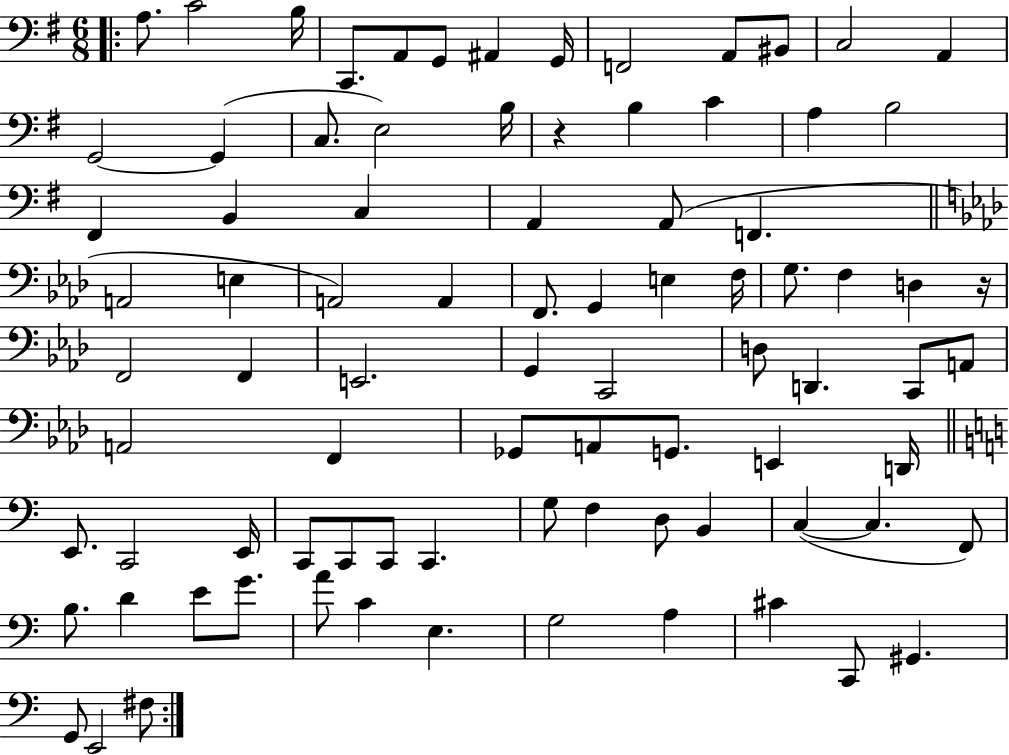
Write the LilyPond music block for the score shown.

{
  \clef bass
  \numericTimeSignature
  \time 6/8
  \key g \major
  \repeat volta 2 { \bar ".|:" a8. c'2 b16 | c,8. a,8 g,8 ais,4 g,16 | f,2 a,8 bis,8 | c2 a,4 | \break g,2~ g,4( | c8. e2) b16 | r4 b4 c'4 | a4 b2 | \break fis,4 b,4 c4 | a,4 a,8( f,4. | \bar "||" \break \key aes \major a,2 e4 | a,2) a,4 | f,8. g,4 e4 f16 | g8. f4 d4 r16 | \break f,2 f,4 | e,2. | g,4 c,2 | d8 d,4. c,8 a,8 | \break a,2 f,4 | ges,8 a,8 g,8. e,4 d,16 | \bar "||" \break \key c \major e,8. c,2 e,16 | c,8 c,8 c,8 c,4. | g8 f4 d8 b,4 | c4~( c4. f,8) | \break b8. d'4 e'8 g'8. | a'8 c'4 e4. | g2 a4 | cis'4 c,8 gis,4. | \break g,8 e,2 fis8 | }
}